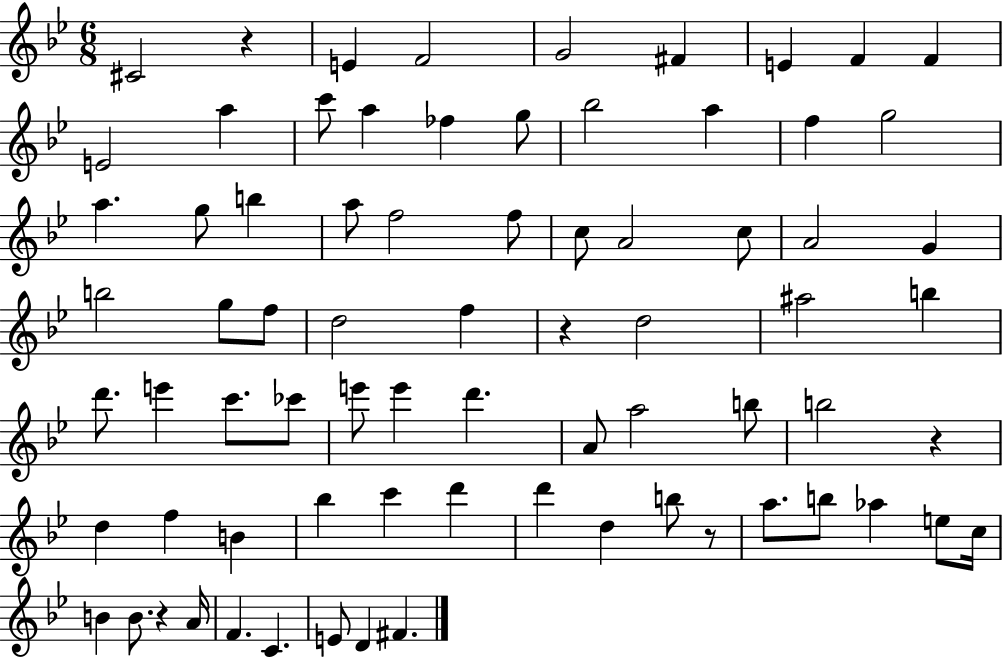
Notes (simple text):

C#4/h R/q E4/q F4/h G4/h F#4/q E4/q F4/q F4/q E4/h A5/q C6/e A5/q Fb5/q G5/e Bb5/h A5/q F5/q G5/h A5/q. G5/e B5/q A5/e F5/h F5/e C5/e A4/h C5/e A4/h G4/q B5/h G5/e F5/e D5/h F5/q R/q D5/h A#5/h B5/q D6/e. E6/q C6/e. Cb6/e E6/e E6/q D6/q. A4/e A5/h B5/e B5/h R/q D5/q F5/q B4/q Bb5/q C6/q D6/q D6/q D5/q B5/e R/e A5/e. B5/e Ab5/q E5/e C5/s B4/q B4/e. R/q A4/s F4/q. C4/q. E4/e D4/q F#4/q.